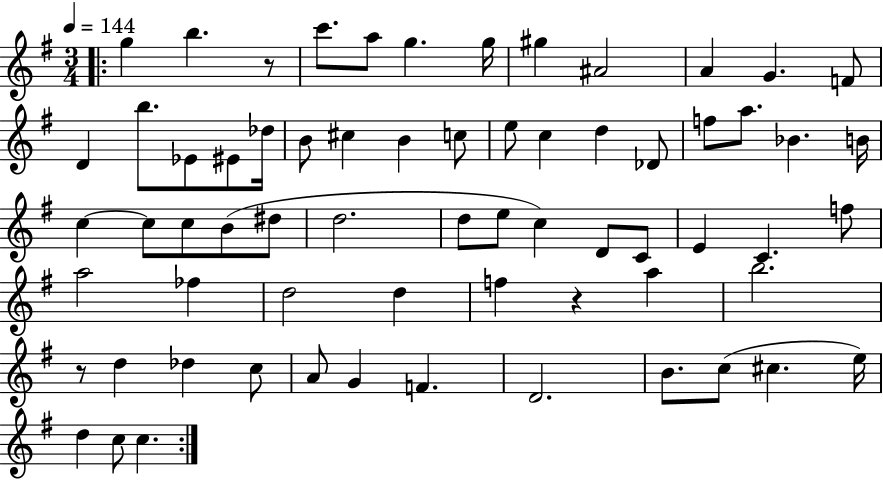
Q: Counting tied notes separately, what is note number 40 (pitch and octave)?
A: E4